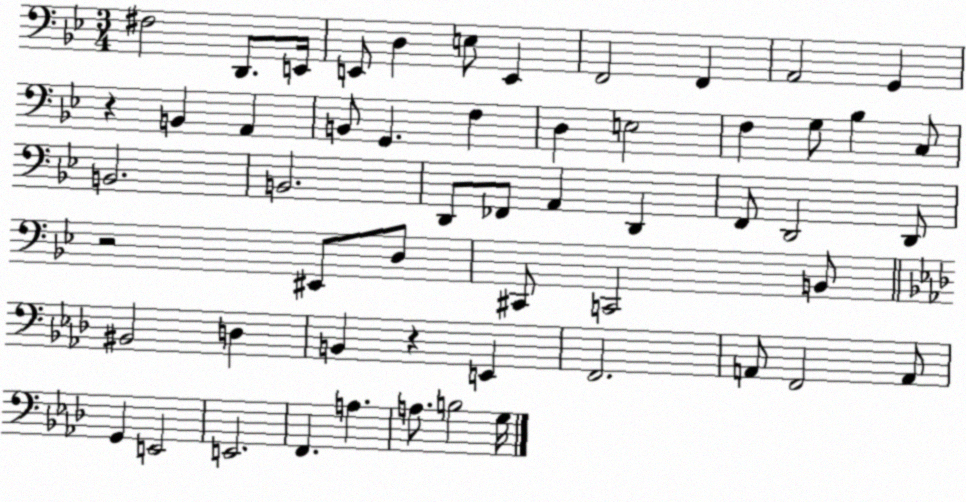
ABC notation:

X:1
T:
M:3/4
L:1/8
K:Bb clef=bass
^F,4 D,,3/2 =E,,/2 | =E,, D,2 =E, =E,,2 | F,,4 F,,2 | A,,4 G,,2 |
z2 =B,,2 A,,2 | =B,, G,,3 F,2 | D,2 =E,4 | F,2 G, B,2 C, |
=B,,6 | =B,,6 | D,, _F,, A,,2 D,,2 | F,, D,,4 D,, |
z4 ^E,, D, | ^C,, =C,,4 =B,, ||
K:Ab clef=bass
^B,,4 =D,2 | =B,,2 z2 =E,,2 | F,,6 | =A,, F,,4 =A,, |
G,,2 =E,,4 | =E,,6 | F,,3 =A,3 | =A,3/2 =B,4 G,/2 |]